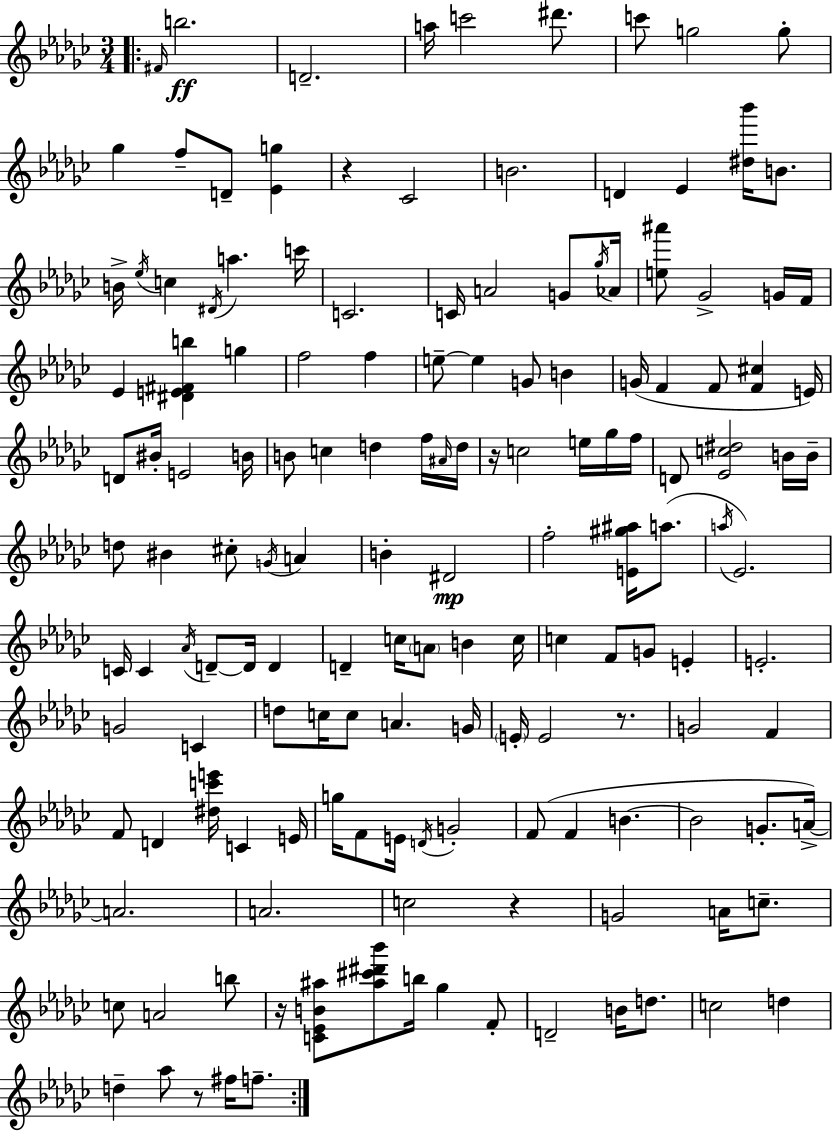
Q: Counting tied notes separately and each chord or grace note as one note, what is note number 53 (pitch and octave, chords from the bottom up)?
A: B4